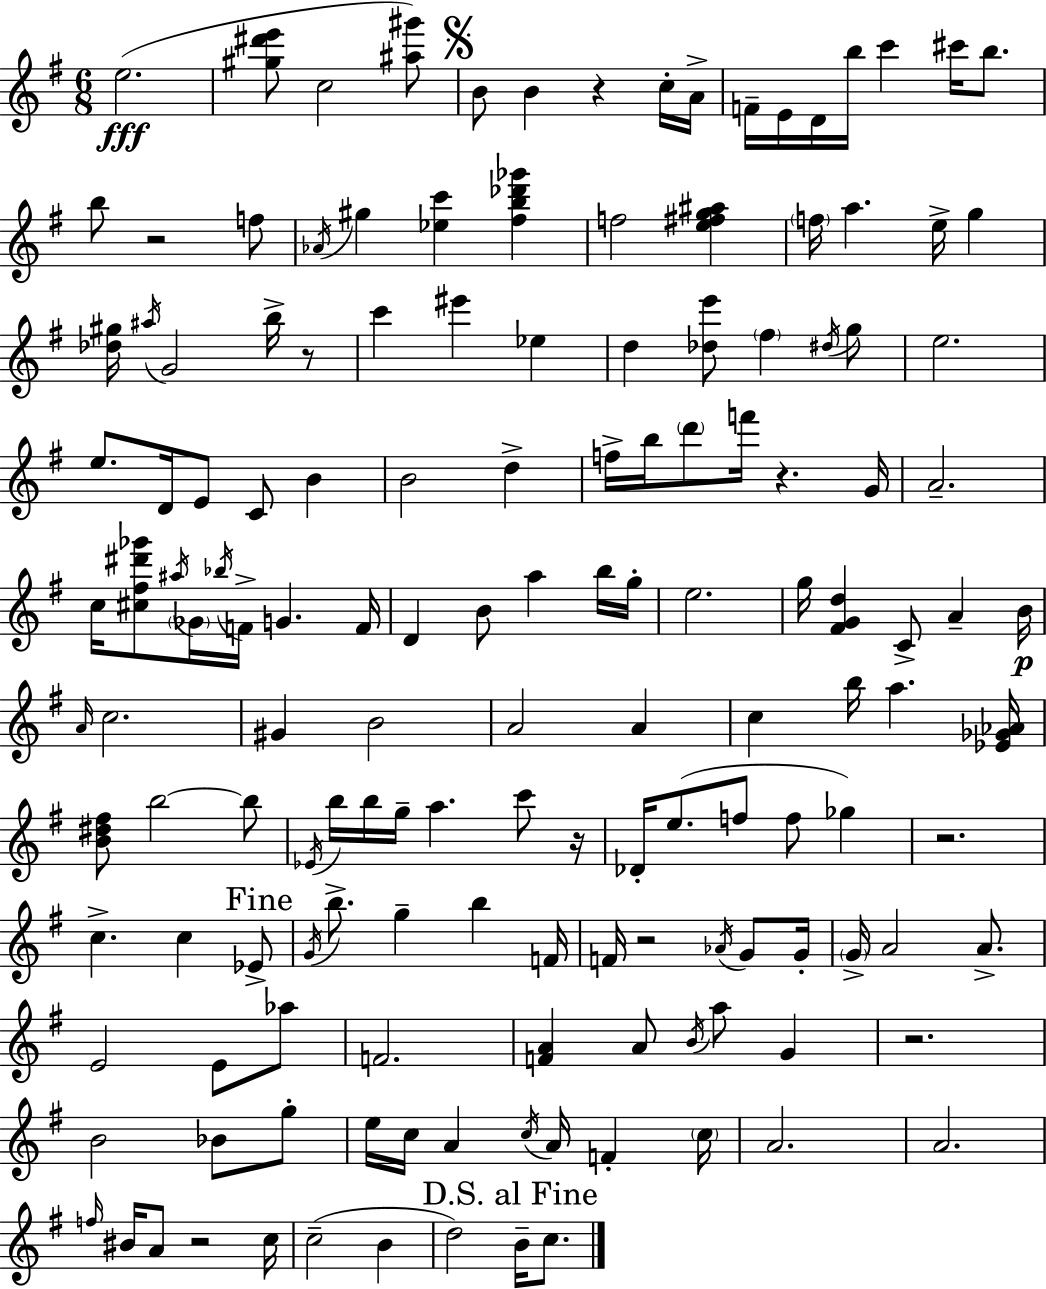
{
  \clef treble
  \numericTimeSignature
  \time 6/8
  \key e \minor
  e''2.(\fff | <gis'' dis''' e'''>8 c''2 <ais'' gis'''>8) | \mark \markup { \musicglyph "scripts.segno" } b'8 b'4 r4 c''16-. a'16-> | f'16-- e'16 d'16 b''16 c'''4 cis'''16 b''8. | \break b''8 r2 f''8 | \acciaccatura { aes'16 } gis''4 <ees'' c'''>4 <fis'' b'' des''' ges'''>4 | f''2 <e'' fis'' g'' ais''>4 | \parenthesize f''16 a''4. e''16-> g''4 | \break <des'' gis''>16 \acciaccatura { ais''16 } g'2 b''16-> r8 | c'''4 eis'''4 ees''4 | d''4 <des'' e'''>8 \parenthesize fis''4 \acciaccatura { dis''16 } g''8 | e''2. | \break e''8. d'16 e'8 c'8 b'4 | b'2 d''4-> | f''16-> b''16 \parenthesize d'''8 f'''16 r4. g'16 | a'2.-- | \break c''16 <cis'' fis'' dis''' ges'''>8 \acciaccatura { ais''16 } \parenthesize ges'16 \acciaccatura { bes''16 } f'16-> g'4. f'16 | d'4 b'8 a''4 b''16 g''16-. | e''2. | g''16 <fis' g' d''>4 c'8-> a'4-- b'16\p | \break \grace { a'16 } c''2. | gis'4 b'2 | a'2 a'4 | c''4 b''16 a''4. <ees' ges' aes'>16 | \break <b' dis'' fis''>8 b''2~ b''8 | \acciaccatura { ees'16 } b''16 b''16 g''16-- a''4. c'''8 r16 | des'16-. e''8.( f''8 f''8 ges''4) | r2. | \break c''4.-> c''4 ees'8-> | \once \override Score.RehearsalMark.break-visibility = #begin-of-line-invisible \once \override Score.RehearsalMark.self-alignment-X = #RIGHT \mark "Fine" \acciaccatura { g'16 } b''8.-> g''4-- b''4 f'16 | f'16 r2 \acciaccatura { aes'16 } g'8 g'16-. | \parenthesize g'16-> a'2 a'8.-> | \break e'2 e'8 aes''8 | f'2. | <f' a'>4 a'8 \acciaccatura { b'16 } a''8 g'4 | r2. | \break b'2 bes'8 g''8-. | e''16 c''16 a'4 \acciaccatura { c''16 } a'16 f'4-. \parenthesize c''16 | a'2. | a'2. | \break \grace { f''16 } bis'16 a'8 r2 c''16 | c''2--( b'4 | d''2) b'16-- c''8. | \once \override Score.RehearsalMark.break-visibility = #begin-of-line-invisible \once \override Score.RehearsalMark.self-alignment-X = #RIGHT \mark "D.S. al Fine" \bar "|."
}